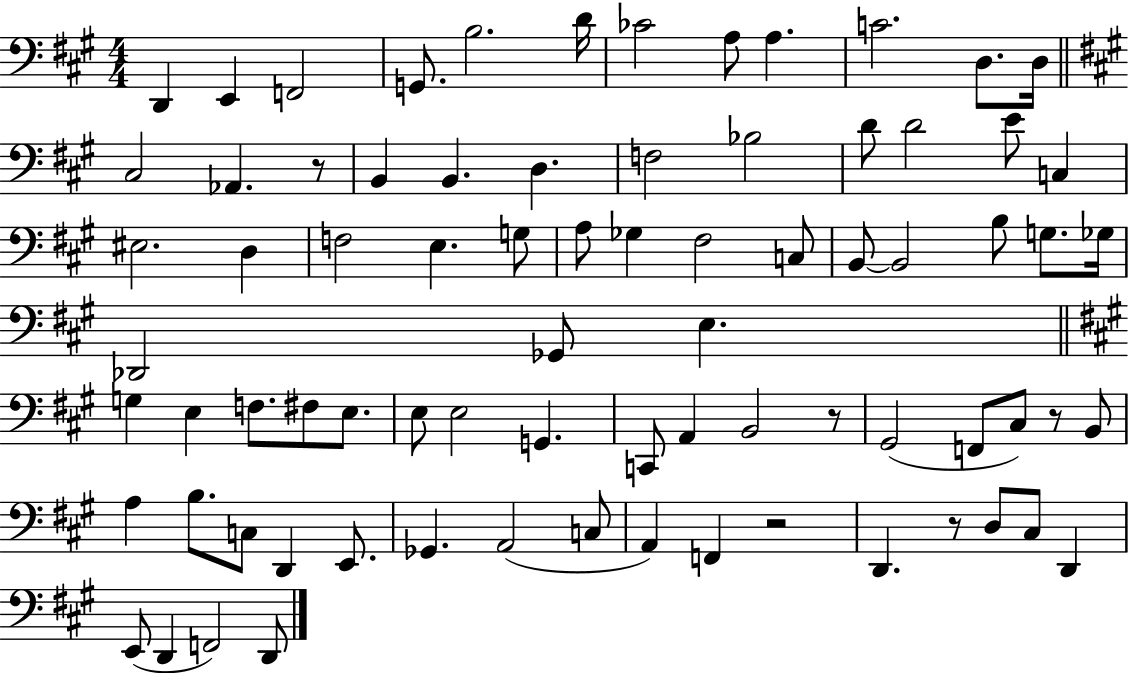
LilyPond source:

{
  \clef bass
  \numericTimeSignature
  \time 4/4
  \key a \major
  d,4 e,4 f,2 | g,8. b2. d'16 | ces'2 a8 a4. | c'2. d8. d16 | \break \bar "||" \break \key a \major cis2 aes,4. r8 | b,4 b,4. d4. | f2 bes2 | d'8 d'2 e'8 c4 | \break eis2. d4 | f2 e4. g8 | a8 ges4 fis2 c8 | b,8~ b,2 b8 g8. ges16 | \break des,2 ges,8 e4. | \bar "||" \break \key a \major g4 e4 f8. fis8 e8. | e8 e2 g,4. | c,8 a,4 b,2 r8 | gis,2( f,8 cis8) r8 b,8 | \break a4 b8. c8 d,4 e,8. | ges,4. a,2( c8 | a,4) f,4 r2 | d,4. r8 d8 cis8 d,4 | \break e,8( d,4 f,2) d,8 | \bar "|."
}